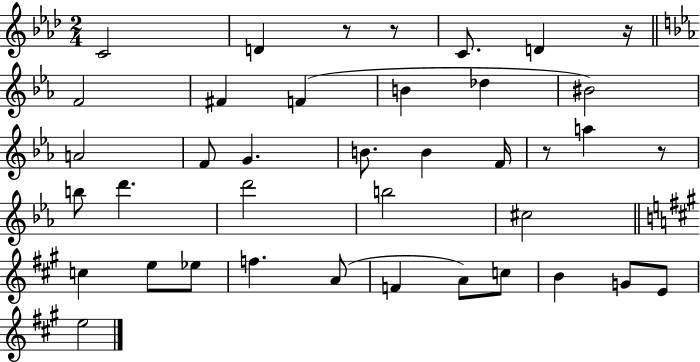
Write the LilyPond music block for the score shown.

{
  \clef treble
  \numericTimeSignature
  \time 2/4
  \key aes \major
  c'2 | d'4 r8 r8 | c'8. d'4 r16 | \bar "||" \break \key c \minor f'2 | fis'4 f'4( | b'4 des''4 | bis'2) | \break a'2 | f'8 g'4. | b'8. b'4 f'16 | r8 a''4 r8 | \break b''8 d'''4. | d'''2 | b''2 | cis''2 | \break \bar "||" \break \key a \major c''4 e''8 ees''8 | f''4. a'8( | f'4 a'8) c''8 | b'4 g'8 e'8 | \break e''2 | \bar "|."
}